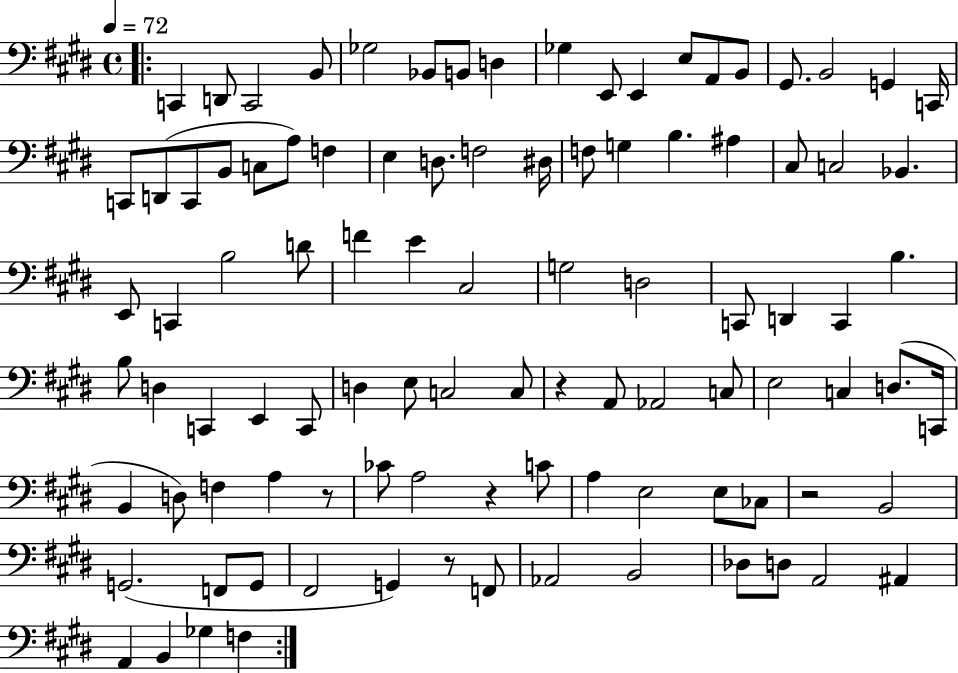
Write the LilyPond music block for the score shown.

{
  \clef bass
  \time 4/4
  \defaultTimeSignature
  \key e \major
  \tempo 4 = 72
  \repeat volta 2 { \bar ".|:" c,4 d,8 c,2 b,8 | ges2 bes,8 b,8 d4 | ges4 e,8 e,4 e8 a,8 b,8 | gis,8. b,2 g,4 c,16 | \break c,8 d,8( c,8 b,8 c8 a8) f4 | e4 d8. f2 dis16 | f8 g4 b4. ais4 | cis8 c2 bes,4. | \break e,8 c,4 b2 d'8 | f'4 e'4 cis2 | g2 d2 | c,8 d,4 c,4 b4. | \break b8 d4 c,4 e,4 c,8 | d4 e8 c2 c8 | r4 a,8 aes,2 c8 | e2 c4 d8.( c,16 | \break b,4 d8) f4 a4 r8 | ces'8 a2 r4 c'8 | a4 e2 e8 ces8 | r2 b,2 | \break g,2.( f,8 g,8 | fis,2 g,4) r8 f,8 | aes,2 b,2 | des8 d8 a,2 ais,4 | \break a,4 b,4 ges4 f4 | }
}